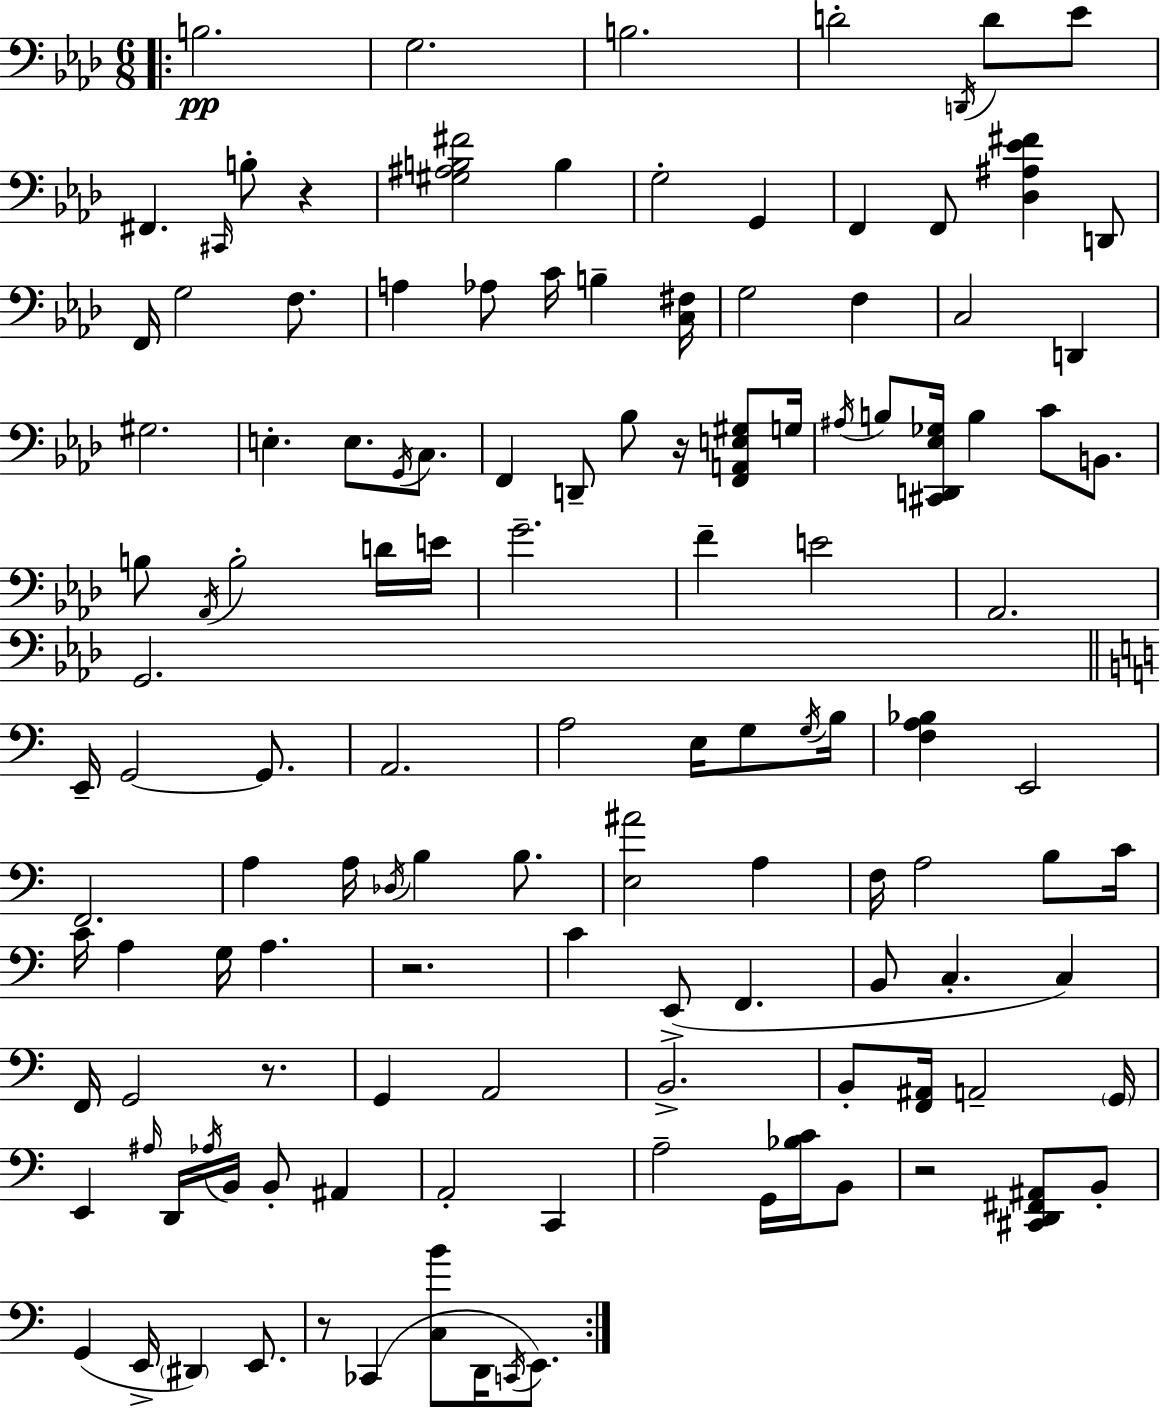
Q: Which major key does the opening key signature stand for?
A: Ab major